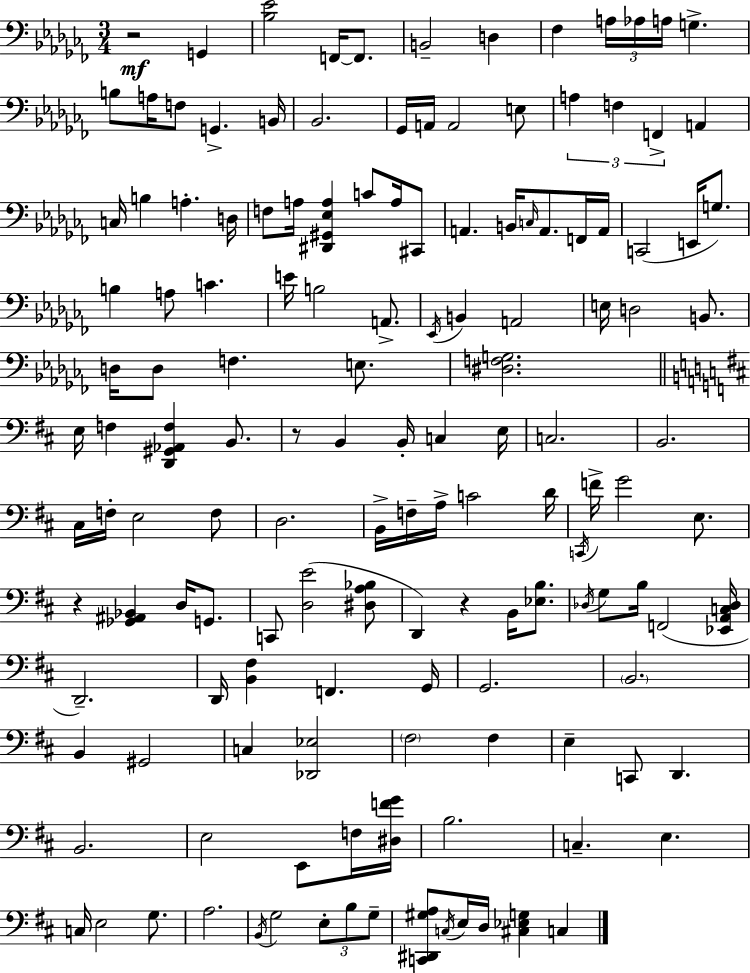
{
  \clef bass
  \numericTimeSignature
  \time 3/4
  \key aes \minor
  r2\mf g,4 | <bes ees'>2 f,16~ f,8. | b,2-- d4 | fes4 \tuplet 3/2 { a16 aes16 a16 } g4.-> | \break b8 a16 f8 g,4.-> b,16 | bes,2. | ges,16 a,16 a,2 e8 | \tuplet 3/2 { a4 f4 f,4-> } a,4 | \break c16 b4 a4.-. d16 | f8 a16 <dis, gis, ees a>4 c'8 a16 cis,8 | a,4. b,16 \grace { c16 } a,8. f,16 a,16 | c,2( e,16 g8.) | \break b4 a8 c'4. | e'16 b2 a,8.-> | \acciaccatura { ees,16 } b,4 a,2 | e16 d2 b,8. | \break d16 d8 f4. e8. | <dis f g>2. | \bar "||" \break \key d \major e16 f4 <d, gis, aes, f>4 b,8. | r8 b,4 b,16-. c4 e16 | c2. | b,2. | \break cis16 f16-. e2 f8 | d2. | b,16-> f16-- a16-> c'2 d'16 | \acciaccatura { c,16 } f'16-> g'2 e8. | \break r4 <ges, ais, bes,>4 d16 g,8. | c,8 <d e'>2( <dis a bes>8 | d,4) r4 b,16 <ees b>8. | \acciaccatura { des16 } g8 b16 f,2( <ees, a, c des>16 | \break d,2.--) | d,16 <b, fis>4 f,4. g,16 | g,2. | \parenthesize b,2. | \break b,4 gis,2 | c4 <des, ees>2 | \parenthesize fis2 fis4 | e4-- c,8 d,4. | \break b,2. | e2 e,8 f16 <dis f' g'>16 | b2. | c4.-- e4. | \break c16 e2 g8. | a2. | \acciaccatura { b,16 } g2 \tuplet 3/2 { e8-. b8 g8-- } | <c, dis, gis a>8 \acciaccatura { c16 } e16 d16 <cis ees g>4 c4 | \break \bar "|."
}